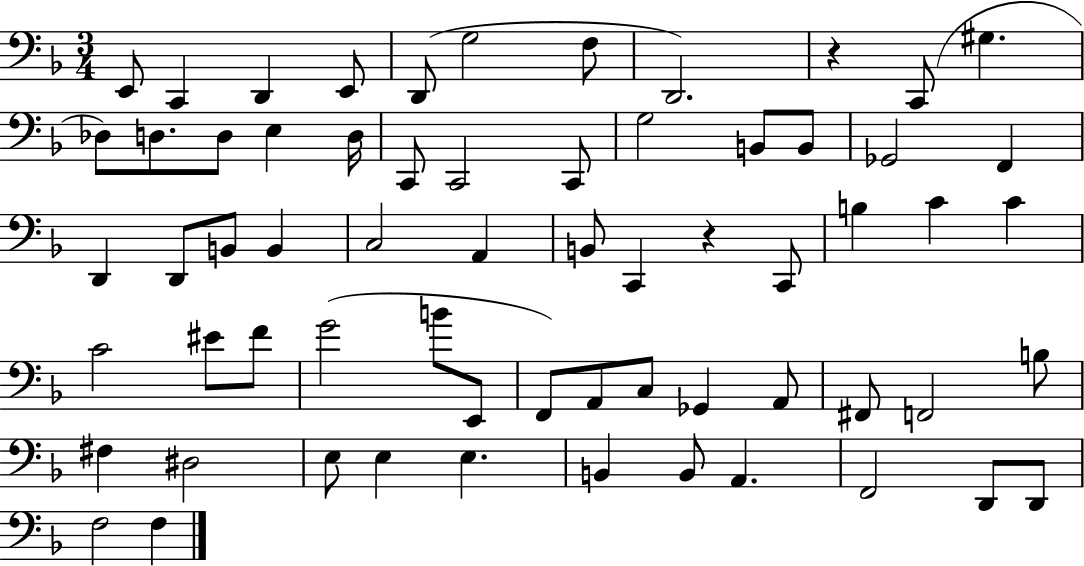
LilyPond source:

{
  \clef bass
  \numericTimeSignature
  \time 3/4
  \key f \major
  e,8 c,4 d,4 e,8 | d,8( g2 f8 | d,2.) | r4 c,8( gis4. | \break des8) d8. d8 e4 d16 | c,8 c,2 c,8 | g2 b,8 b,8 | ges,2 f,4 | \break d,4 d,8 b,8 b,4 | c2 a,4 | b,8 c,4 r4 c,8 | b4 c'4 c'4 | \break c'2 eis'8 f'8 | g'2( b'8 e,8 | f,8) a,8 c8 ges,4 a,8 | fis,8 f,2 b8 | \break fis4 dis2 | e8 e4 e4. | b,4 b,8 a,4. | f,2 d,8 d,8 | \break f2 f4 | \bar "|."
}